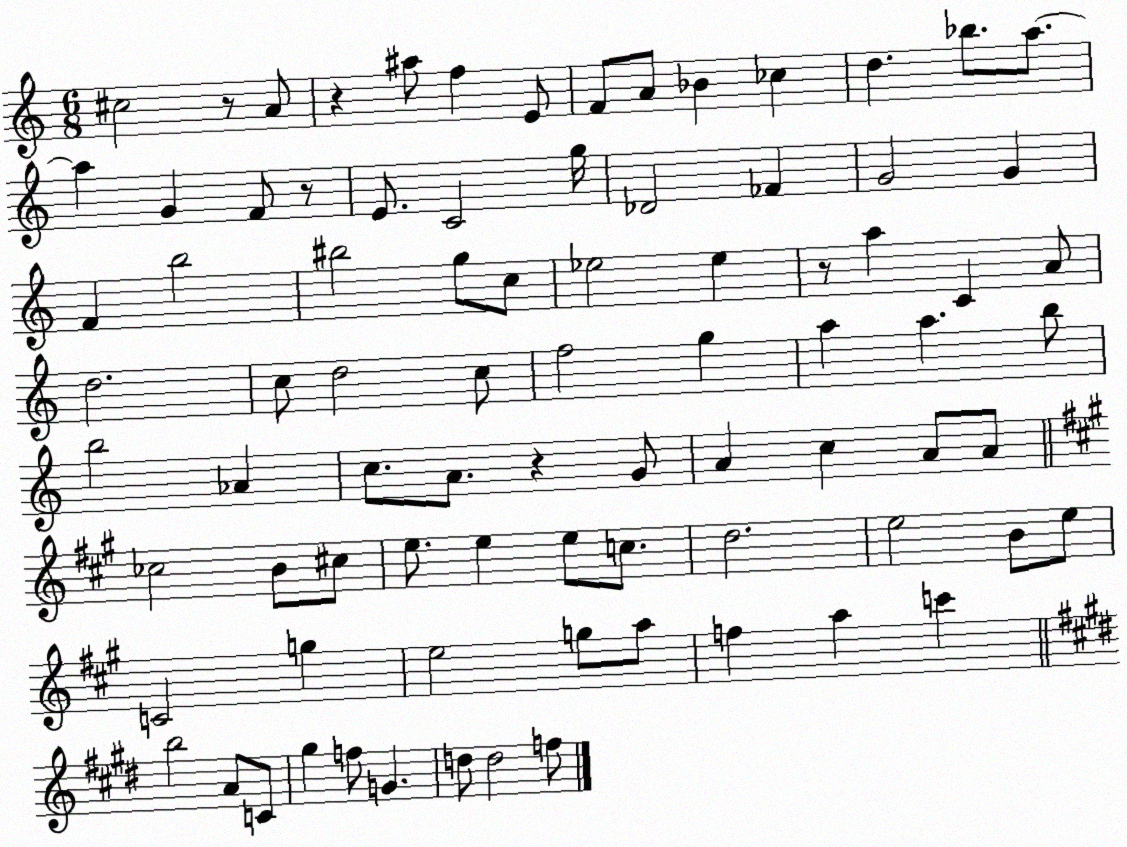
X:1
T:
M:6/8
L:1/8
K:C
^c4 z A | z2 ^a f2 E | F A _B2 _c2 | d3 _b3/2 a3/2- |
a2 G2 F z | E3/2 C4 g/2 | _D4 _F2 | G4 G2 |
F2 b4 | ^b4 g c | _e4 _e2 | z a2 C2 A |
d6 | c d4 c | f4 g2 | a2 a3 b |
b4 _A2 | c3/2 A3/2 z2 G | A2 c2 A A ||
K:A
_c4 B ^c | e3/2 e2 e =c3/2 | d6 | e4 B e |
=C4 =g2 | e4 =g a | =f2 a2 =c'2 ||
K:E
b4 A =C | g2 =f =G3 | =d =d4 =f |]